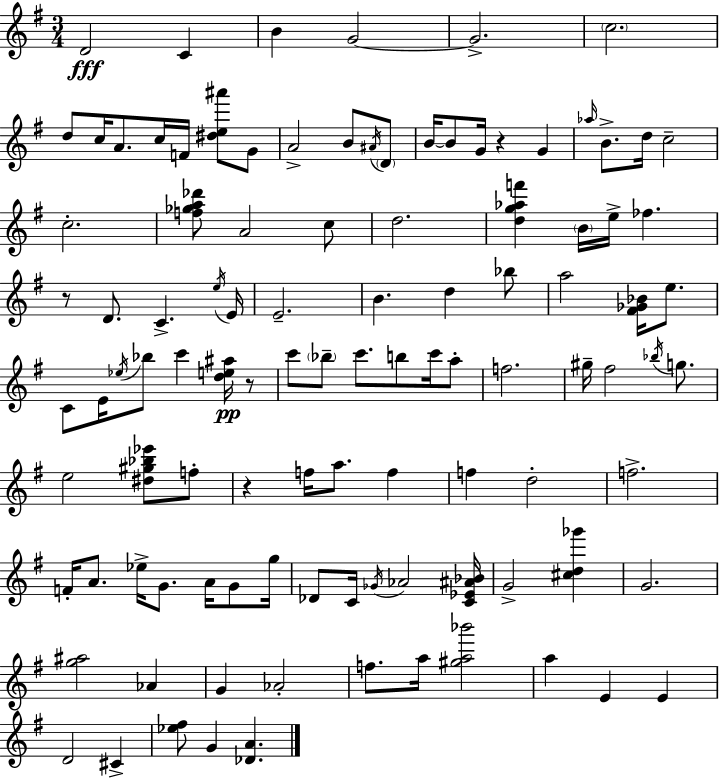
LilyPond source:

{
  \clef treble
  \numericTimeSignature
  \time 3/4
  \key g \major
  d'2\fff c'4 | b'4 g'2~ | g'2.-> | \parenthesize c''2. | \break d''8 c''16 a'8. c''16 f'16 <dis'' e'' ais'''>8 g'8 | a'2-> b'8 \acciaccatura { ais'16 } \parenthesize d'8 | b'16~ b'8 g'16 r4 g'4 | \grace { aes''16 } b'8.-> d''16 c''2-- | \break c''2.-. | <f'' ges'' a'' des'''>8 a'2 c''8 | d''2. | <d'' g'' aes'' f'''>4 \parenthesize b'16 e''16-> fes''4. | \break r8 d'8. c'4.-> \acciaccatura { e''16 } e'16 | e'2.-- | b'4. d''4 bes''8 | a''2 <fis' ges' bes'>16 e''8. | \break c'8 e'16 \acciaccatura { ees''16 } bes''8 c'''4 <d'' e'' ais''>16\pp r8 | c'''8 \parenthesize bes''8-- c'''8. b''8 c'''16 a''8-. | f''2. | gis''16-- fis''2 \acciaccatura { bes''16 } g''8. | \break e''2 <dis'' gis'' bes'' ees'''>8 f''8-. | r4 f''16 a''8. f''4 | f''4 d''2-. | f''2.-> | \break f'16-. a'8. ees''16-> g'8. a'16 g'8 g''16 | des'8 c'16 \acciaccatura { ges'16 } aes'2 <c' ees' ais' bes'>16 | g'2-> <cis'' d'' ges'''>4 | g'2. | \break <g'' ais''>2 aes'4 | g'4 aes'2-. | f''8. a''16 <gis'' a'' bes'''>2 | a''4 e'4 e'4 | \break d'2 cis'4-> | <ees'' fis''>8 g'4 <des' a'>4. | \bar "|."
}